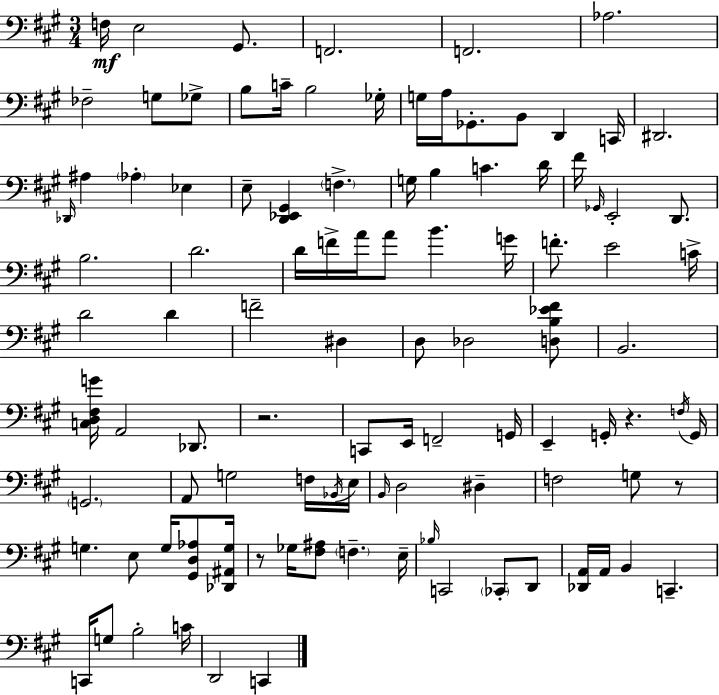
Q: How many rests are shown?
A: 4